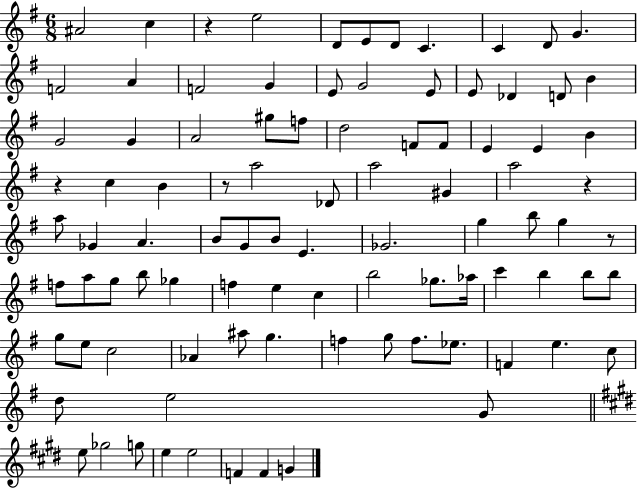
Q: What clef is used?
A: treble